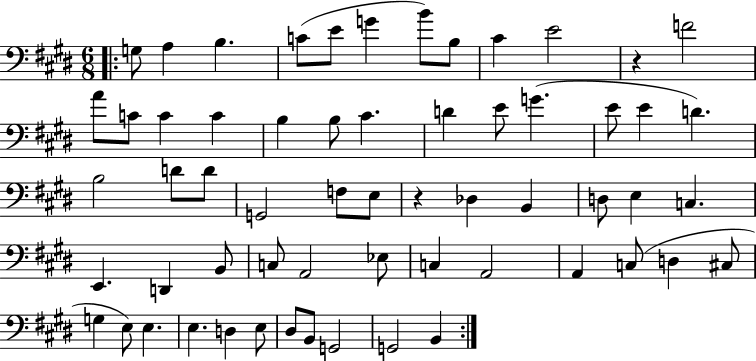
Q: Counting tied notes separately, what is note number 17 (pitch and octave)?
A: B3